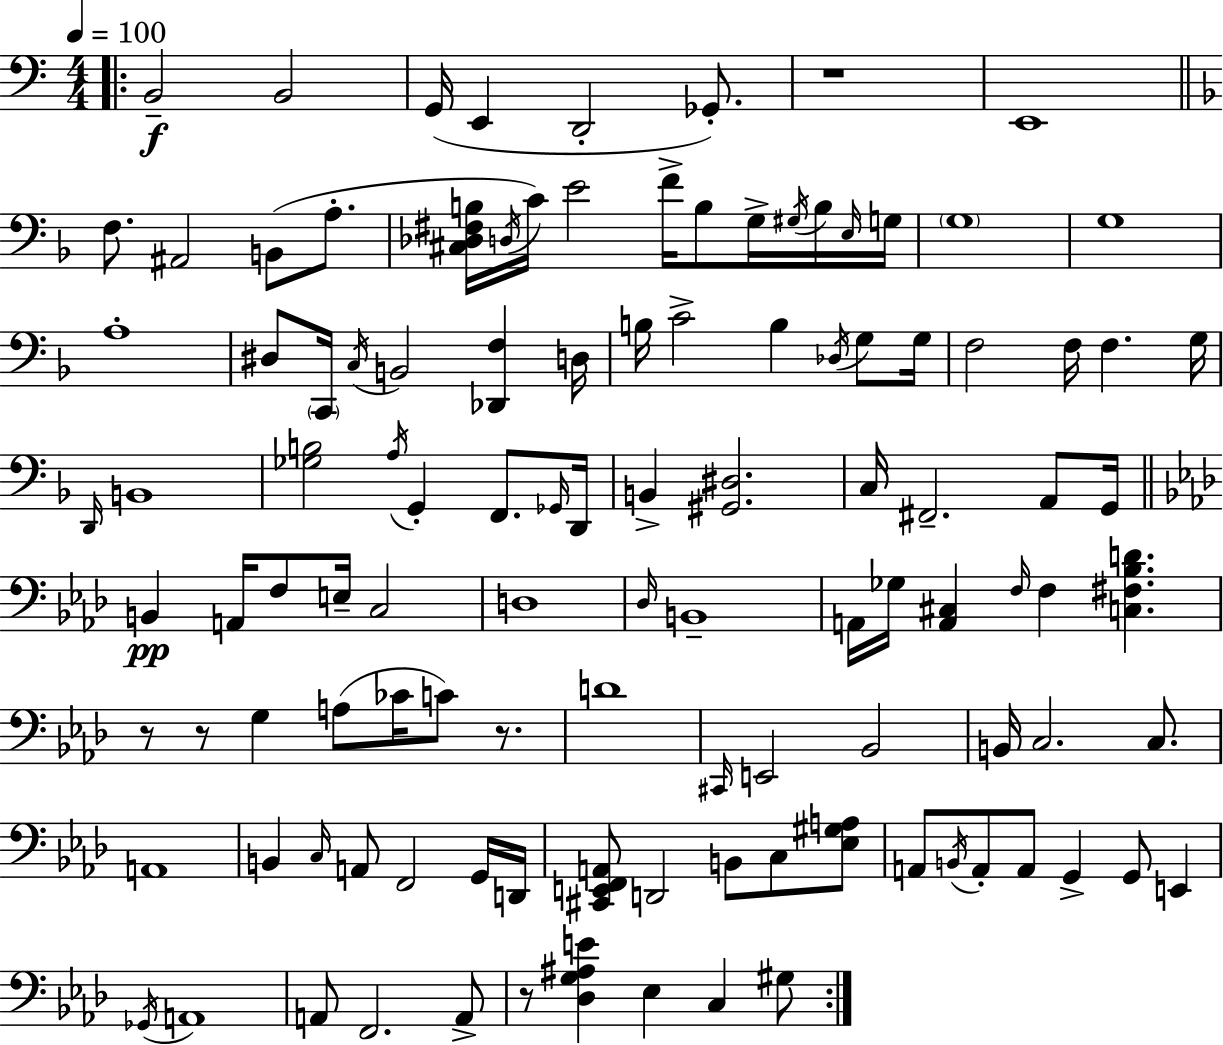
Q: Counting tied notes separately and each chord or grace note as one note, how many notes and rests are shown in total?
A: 113